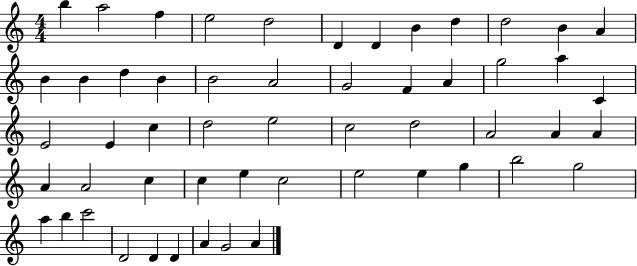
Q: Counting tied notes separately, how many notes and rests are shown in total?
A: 54